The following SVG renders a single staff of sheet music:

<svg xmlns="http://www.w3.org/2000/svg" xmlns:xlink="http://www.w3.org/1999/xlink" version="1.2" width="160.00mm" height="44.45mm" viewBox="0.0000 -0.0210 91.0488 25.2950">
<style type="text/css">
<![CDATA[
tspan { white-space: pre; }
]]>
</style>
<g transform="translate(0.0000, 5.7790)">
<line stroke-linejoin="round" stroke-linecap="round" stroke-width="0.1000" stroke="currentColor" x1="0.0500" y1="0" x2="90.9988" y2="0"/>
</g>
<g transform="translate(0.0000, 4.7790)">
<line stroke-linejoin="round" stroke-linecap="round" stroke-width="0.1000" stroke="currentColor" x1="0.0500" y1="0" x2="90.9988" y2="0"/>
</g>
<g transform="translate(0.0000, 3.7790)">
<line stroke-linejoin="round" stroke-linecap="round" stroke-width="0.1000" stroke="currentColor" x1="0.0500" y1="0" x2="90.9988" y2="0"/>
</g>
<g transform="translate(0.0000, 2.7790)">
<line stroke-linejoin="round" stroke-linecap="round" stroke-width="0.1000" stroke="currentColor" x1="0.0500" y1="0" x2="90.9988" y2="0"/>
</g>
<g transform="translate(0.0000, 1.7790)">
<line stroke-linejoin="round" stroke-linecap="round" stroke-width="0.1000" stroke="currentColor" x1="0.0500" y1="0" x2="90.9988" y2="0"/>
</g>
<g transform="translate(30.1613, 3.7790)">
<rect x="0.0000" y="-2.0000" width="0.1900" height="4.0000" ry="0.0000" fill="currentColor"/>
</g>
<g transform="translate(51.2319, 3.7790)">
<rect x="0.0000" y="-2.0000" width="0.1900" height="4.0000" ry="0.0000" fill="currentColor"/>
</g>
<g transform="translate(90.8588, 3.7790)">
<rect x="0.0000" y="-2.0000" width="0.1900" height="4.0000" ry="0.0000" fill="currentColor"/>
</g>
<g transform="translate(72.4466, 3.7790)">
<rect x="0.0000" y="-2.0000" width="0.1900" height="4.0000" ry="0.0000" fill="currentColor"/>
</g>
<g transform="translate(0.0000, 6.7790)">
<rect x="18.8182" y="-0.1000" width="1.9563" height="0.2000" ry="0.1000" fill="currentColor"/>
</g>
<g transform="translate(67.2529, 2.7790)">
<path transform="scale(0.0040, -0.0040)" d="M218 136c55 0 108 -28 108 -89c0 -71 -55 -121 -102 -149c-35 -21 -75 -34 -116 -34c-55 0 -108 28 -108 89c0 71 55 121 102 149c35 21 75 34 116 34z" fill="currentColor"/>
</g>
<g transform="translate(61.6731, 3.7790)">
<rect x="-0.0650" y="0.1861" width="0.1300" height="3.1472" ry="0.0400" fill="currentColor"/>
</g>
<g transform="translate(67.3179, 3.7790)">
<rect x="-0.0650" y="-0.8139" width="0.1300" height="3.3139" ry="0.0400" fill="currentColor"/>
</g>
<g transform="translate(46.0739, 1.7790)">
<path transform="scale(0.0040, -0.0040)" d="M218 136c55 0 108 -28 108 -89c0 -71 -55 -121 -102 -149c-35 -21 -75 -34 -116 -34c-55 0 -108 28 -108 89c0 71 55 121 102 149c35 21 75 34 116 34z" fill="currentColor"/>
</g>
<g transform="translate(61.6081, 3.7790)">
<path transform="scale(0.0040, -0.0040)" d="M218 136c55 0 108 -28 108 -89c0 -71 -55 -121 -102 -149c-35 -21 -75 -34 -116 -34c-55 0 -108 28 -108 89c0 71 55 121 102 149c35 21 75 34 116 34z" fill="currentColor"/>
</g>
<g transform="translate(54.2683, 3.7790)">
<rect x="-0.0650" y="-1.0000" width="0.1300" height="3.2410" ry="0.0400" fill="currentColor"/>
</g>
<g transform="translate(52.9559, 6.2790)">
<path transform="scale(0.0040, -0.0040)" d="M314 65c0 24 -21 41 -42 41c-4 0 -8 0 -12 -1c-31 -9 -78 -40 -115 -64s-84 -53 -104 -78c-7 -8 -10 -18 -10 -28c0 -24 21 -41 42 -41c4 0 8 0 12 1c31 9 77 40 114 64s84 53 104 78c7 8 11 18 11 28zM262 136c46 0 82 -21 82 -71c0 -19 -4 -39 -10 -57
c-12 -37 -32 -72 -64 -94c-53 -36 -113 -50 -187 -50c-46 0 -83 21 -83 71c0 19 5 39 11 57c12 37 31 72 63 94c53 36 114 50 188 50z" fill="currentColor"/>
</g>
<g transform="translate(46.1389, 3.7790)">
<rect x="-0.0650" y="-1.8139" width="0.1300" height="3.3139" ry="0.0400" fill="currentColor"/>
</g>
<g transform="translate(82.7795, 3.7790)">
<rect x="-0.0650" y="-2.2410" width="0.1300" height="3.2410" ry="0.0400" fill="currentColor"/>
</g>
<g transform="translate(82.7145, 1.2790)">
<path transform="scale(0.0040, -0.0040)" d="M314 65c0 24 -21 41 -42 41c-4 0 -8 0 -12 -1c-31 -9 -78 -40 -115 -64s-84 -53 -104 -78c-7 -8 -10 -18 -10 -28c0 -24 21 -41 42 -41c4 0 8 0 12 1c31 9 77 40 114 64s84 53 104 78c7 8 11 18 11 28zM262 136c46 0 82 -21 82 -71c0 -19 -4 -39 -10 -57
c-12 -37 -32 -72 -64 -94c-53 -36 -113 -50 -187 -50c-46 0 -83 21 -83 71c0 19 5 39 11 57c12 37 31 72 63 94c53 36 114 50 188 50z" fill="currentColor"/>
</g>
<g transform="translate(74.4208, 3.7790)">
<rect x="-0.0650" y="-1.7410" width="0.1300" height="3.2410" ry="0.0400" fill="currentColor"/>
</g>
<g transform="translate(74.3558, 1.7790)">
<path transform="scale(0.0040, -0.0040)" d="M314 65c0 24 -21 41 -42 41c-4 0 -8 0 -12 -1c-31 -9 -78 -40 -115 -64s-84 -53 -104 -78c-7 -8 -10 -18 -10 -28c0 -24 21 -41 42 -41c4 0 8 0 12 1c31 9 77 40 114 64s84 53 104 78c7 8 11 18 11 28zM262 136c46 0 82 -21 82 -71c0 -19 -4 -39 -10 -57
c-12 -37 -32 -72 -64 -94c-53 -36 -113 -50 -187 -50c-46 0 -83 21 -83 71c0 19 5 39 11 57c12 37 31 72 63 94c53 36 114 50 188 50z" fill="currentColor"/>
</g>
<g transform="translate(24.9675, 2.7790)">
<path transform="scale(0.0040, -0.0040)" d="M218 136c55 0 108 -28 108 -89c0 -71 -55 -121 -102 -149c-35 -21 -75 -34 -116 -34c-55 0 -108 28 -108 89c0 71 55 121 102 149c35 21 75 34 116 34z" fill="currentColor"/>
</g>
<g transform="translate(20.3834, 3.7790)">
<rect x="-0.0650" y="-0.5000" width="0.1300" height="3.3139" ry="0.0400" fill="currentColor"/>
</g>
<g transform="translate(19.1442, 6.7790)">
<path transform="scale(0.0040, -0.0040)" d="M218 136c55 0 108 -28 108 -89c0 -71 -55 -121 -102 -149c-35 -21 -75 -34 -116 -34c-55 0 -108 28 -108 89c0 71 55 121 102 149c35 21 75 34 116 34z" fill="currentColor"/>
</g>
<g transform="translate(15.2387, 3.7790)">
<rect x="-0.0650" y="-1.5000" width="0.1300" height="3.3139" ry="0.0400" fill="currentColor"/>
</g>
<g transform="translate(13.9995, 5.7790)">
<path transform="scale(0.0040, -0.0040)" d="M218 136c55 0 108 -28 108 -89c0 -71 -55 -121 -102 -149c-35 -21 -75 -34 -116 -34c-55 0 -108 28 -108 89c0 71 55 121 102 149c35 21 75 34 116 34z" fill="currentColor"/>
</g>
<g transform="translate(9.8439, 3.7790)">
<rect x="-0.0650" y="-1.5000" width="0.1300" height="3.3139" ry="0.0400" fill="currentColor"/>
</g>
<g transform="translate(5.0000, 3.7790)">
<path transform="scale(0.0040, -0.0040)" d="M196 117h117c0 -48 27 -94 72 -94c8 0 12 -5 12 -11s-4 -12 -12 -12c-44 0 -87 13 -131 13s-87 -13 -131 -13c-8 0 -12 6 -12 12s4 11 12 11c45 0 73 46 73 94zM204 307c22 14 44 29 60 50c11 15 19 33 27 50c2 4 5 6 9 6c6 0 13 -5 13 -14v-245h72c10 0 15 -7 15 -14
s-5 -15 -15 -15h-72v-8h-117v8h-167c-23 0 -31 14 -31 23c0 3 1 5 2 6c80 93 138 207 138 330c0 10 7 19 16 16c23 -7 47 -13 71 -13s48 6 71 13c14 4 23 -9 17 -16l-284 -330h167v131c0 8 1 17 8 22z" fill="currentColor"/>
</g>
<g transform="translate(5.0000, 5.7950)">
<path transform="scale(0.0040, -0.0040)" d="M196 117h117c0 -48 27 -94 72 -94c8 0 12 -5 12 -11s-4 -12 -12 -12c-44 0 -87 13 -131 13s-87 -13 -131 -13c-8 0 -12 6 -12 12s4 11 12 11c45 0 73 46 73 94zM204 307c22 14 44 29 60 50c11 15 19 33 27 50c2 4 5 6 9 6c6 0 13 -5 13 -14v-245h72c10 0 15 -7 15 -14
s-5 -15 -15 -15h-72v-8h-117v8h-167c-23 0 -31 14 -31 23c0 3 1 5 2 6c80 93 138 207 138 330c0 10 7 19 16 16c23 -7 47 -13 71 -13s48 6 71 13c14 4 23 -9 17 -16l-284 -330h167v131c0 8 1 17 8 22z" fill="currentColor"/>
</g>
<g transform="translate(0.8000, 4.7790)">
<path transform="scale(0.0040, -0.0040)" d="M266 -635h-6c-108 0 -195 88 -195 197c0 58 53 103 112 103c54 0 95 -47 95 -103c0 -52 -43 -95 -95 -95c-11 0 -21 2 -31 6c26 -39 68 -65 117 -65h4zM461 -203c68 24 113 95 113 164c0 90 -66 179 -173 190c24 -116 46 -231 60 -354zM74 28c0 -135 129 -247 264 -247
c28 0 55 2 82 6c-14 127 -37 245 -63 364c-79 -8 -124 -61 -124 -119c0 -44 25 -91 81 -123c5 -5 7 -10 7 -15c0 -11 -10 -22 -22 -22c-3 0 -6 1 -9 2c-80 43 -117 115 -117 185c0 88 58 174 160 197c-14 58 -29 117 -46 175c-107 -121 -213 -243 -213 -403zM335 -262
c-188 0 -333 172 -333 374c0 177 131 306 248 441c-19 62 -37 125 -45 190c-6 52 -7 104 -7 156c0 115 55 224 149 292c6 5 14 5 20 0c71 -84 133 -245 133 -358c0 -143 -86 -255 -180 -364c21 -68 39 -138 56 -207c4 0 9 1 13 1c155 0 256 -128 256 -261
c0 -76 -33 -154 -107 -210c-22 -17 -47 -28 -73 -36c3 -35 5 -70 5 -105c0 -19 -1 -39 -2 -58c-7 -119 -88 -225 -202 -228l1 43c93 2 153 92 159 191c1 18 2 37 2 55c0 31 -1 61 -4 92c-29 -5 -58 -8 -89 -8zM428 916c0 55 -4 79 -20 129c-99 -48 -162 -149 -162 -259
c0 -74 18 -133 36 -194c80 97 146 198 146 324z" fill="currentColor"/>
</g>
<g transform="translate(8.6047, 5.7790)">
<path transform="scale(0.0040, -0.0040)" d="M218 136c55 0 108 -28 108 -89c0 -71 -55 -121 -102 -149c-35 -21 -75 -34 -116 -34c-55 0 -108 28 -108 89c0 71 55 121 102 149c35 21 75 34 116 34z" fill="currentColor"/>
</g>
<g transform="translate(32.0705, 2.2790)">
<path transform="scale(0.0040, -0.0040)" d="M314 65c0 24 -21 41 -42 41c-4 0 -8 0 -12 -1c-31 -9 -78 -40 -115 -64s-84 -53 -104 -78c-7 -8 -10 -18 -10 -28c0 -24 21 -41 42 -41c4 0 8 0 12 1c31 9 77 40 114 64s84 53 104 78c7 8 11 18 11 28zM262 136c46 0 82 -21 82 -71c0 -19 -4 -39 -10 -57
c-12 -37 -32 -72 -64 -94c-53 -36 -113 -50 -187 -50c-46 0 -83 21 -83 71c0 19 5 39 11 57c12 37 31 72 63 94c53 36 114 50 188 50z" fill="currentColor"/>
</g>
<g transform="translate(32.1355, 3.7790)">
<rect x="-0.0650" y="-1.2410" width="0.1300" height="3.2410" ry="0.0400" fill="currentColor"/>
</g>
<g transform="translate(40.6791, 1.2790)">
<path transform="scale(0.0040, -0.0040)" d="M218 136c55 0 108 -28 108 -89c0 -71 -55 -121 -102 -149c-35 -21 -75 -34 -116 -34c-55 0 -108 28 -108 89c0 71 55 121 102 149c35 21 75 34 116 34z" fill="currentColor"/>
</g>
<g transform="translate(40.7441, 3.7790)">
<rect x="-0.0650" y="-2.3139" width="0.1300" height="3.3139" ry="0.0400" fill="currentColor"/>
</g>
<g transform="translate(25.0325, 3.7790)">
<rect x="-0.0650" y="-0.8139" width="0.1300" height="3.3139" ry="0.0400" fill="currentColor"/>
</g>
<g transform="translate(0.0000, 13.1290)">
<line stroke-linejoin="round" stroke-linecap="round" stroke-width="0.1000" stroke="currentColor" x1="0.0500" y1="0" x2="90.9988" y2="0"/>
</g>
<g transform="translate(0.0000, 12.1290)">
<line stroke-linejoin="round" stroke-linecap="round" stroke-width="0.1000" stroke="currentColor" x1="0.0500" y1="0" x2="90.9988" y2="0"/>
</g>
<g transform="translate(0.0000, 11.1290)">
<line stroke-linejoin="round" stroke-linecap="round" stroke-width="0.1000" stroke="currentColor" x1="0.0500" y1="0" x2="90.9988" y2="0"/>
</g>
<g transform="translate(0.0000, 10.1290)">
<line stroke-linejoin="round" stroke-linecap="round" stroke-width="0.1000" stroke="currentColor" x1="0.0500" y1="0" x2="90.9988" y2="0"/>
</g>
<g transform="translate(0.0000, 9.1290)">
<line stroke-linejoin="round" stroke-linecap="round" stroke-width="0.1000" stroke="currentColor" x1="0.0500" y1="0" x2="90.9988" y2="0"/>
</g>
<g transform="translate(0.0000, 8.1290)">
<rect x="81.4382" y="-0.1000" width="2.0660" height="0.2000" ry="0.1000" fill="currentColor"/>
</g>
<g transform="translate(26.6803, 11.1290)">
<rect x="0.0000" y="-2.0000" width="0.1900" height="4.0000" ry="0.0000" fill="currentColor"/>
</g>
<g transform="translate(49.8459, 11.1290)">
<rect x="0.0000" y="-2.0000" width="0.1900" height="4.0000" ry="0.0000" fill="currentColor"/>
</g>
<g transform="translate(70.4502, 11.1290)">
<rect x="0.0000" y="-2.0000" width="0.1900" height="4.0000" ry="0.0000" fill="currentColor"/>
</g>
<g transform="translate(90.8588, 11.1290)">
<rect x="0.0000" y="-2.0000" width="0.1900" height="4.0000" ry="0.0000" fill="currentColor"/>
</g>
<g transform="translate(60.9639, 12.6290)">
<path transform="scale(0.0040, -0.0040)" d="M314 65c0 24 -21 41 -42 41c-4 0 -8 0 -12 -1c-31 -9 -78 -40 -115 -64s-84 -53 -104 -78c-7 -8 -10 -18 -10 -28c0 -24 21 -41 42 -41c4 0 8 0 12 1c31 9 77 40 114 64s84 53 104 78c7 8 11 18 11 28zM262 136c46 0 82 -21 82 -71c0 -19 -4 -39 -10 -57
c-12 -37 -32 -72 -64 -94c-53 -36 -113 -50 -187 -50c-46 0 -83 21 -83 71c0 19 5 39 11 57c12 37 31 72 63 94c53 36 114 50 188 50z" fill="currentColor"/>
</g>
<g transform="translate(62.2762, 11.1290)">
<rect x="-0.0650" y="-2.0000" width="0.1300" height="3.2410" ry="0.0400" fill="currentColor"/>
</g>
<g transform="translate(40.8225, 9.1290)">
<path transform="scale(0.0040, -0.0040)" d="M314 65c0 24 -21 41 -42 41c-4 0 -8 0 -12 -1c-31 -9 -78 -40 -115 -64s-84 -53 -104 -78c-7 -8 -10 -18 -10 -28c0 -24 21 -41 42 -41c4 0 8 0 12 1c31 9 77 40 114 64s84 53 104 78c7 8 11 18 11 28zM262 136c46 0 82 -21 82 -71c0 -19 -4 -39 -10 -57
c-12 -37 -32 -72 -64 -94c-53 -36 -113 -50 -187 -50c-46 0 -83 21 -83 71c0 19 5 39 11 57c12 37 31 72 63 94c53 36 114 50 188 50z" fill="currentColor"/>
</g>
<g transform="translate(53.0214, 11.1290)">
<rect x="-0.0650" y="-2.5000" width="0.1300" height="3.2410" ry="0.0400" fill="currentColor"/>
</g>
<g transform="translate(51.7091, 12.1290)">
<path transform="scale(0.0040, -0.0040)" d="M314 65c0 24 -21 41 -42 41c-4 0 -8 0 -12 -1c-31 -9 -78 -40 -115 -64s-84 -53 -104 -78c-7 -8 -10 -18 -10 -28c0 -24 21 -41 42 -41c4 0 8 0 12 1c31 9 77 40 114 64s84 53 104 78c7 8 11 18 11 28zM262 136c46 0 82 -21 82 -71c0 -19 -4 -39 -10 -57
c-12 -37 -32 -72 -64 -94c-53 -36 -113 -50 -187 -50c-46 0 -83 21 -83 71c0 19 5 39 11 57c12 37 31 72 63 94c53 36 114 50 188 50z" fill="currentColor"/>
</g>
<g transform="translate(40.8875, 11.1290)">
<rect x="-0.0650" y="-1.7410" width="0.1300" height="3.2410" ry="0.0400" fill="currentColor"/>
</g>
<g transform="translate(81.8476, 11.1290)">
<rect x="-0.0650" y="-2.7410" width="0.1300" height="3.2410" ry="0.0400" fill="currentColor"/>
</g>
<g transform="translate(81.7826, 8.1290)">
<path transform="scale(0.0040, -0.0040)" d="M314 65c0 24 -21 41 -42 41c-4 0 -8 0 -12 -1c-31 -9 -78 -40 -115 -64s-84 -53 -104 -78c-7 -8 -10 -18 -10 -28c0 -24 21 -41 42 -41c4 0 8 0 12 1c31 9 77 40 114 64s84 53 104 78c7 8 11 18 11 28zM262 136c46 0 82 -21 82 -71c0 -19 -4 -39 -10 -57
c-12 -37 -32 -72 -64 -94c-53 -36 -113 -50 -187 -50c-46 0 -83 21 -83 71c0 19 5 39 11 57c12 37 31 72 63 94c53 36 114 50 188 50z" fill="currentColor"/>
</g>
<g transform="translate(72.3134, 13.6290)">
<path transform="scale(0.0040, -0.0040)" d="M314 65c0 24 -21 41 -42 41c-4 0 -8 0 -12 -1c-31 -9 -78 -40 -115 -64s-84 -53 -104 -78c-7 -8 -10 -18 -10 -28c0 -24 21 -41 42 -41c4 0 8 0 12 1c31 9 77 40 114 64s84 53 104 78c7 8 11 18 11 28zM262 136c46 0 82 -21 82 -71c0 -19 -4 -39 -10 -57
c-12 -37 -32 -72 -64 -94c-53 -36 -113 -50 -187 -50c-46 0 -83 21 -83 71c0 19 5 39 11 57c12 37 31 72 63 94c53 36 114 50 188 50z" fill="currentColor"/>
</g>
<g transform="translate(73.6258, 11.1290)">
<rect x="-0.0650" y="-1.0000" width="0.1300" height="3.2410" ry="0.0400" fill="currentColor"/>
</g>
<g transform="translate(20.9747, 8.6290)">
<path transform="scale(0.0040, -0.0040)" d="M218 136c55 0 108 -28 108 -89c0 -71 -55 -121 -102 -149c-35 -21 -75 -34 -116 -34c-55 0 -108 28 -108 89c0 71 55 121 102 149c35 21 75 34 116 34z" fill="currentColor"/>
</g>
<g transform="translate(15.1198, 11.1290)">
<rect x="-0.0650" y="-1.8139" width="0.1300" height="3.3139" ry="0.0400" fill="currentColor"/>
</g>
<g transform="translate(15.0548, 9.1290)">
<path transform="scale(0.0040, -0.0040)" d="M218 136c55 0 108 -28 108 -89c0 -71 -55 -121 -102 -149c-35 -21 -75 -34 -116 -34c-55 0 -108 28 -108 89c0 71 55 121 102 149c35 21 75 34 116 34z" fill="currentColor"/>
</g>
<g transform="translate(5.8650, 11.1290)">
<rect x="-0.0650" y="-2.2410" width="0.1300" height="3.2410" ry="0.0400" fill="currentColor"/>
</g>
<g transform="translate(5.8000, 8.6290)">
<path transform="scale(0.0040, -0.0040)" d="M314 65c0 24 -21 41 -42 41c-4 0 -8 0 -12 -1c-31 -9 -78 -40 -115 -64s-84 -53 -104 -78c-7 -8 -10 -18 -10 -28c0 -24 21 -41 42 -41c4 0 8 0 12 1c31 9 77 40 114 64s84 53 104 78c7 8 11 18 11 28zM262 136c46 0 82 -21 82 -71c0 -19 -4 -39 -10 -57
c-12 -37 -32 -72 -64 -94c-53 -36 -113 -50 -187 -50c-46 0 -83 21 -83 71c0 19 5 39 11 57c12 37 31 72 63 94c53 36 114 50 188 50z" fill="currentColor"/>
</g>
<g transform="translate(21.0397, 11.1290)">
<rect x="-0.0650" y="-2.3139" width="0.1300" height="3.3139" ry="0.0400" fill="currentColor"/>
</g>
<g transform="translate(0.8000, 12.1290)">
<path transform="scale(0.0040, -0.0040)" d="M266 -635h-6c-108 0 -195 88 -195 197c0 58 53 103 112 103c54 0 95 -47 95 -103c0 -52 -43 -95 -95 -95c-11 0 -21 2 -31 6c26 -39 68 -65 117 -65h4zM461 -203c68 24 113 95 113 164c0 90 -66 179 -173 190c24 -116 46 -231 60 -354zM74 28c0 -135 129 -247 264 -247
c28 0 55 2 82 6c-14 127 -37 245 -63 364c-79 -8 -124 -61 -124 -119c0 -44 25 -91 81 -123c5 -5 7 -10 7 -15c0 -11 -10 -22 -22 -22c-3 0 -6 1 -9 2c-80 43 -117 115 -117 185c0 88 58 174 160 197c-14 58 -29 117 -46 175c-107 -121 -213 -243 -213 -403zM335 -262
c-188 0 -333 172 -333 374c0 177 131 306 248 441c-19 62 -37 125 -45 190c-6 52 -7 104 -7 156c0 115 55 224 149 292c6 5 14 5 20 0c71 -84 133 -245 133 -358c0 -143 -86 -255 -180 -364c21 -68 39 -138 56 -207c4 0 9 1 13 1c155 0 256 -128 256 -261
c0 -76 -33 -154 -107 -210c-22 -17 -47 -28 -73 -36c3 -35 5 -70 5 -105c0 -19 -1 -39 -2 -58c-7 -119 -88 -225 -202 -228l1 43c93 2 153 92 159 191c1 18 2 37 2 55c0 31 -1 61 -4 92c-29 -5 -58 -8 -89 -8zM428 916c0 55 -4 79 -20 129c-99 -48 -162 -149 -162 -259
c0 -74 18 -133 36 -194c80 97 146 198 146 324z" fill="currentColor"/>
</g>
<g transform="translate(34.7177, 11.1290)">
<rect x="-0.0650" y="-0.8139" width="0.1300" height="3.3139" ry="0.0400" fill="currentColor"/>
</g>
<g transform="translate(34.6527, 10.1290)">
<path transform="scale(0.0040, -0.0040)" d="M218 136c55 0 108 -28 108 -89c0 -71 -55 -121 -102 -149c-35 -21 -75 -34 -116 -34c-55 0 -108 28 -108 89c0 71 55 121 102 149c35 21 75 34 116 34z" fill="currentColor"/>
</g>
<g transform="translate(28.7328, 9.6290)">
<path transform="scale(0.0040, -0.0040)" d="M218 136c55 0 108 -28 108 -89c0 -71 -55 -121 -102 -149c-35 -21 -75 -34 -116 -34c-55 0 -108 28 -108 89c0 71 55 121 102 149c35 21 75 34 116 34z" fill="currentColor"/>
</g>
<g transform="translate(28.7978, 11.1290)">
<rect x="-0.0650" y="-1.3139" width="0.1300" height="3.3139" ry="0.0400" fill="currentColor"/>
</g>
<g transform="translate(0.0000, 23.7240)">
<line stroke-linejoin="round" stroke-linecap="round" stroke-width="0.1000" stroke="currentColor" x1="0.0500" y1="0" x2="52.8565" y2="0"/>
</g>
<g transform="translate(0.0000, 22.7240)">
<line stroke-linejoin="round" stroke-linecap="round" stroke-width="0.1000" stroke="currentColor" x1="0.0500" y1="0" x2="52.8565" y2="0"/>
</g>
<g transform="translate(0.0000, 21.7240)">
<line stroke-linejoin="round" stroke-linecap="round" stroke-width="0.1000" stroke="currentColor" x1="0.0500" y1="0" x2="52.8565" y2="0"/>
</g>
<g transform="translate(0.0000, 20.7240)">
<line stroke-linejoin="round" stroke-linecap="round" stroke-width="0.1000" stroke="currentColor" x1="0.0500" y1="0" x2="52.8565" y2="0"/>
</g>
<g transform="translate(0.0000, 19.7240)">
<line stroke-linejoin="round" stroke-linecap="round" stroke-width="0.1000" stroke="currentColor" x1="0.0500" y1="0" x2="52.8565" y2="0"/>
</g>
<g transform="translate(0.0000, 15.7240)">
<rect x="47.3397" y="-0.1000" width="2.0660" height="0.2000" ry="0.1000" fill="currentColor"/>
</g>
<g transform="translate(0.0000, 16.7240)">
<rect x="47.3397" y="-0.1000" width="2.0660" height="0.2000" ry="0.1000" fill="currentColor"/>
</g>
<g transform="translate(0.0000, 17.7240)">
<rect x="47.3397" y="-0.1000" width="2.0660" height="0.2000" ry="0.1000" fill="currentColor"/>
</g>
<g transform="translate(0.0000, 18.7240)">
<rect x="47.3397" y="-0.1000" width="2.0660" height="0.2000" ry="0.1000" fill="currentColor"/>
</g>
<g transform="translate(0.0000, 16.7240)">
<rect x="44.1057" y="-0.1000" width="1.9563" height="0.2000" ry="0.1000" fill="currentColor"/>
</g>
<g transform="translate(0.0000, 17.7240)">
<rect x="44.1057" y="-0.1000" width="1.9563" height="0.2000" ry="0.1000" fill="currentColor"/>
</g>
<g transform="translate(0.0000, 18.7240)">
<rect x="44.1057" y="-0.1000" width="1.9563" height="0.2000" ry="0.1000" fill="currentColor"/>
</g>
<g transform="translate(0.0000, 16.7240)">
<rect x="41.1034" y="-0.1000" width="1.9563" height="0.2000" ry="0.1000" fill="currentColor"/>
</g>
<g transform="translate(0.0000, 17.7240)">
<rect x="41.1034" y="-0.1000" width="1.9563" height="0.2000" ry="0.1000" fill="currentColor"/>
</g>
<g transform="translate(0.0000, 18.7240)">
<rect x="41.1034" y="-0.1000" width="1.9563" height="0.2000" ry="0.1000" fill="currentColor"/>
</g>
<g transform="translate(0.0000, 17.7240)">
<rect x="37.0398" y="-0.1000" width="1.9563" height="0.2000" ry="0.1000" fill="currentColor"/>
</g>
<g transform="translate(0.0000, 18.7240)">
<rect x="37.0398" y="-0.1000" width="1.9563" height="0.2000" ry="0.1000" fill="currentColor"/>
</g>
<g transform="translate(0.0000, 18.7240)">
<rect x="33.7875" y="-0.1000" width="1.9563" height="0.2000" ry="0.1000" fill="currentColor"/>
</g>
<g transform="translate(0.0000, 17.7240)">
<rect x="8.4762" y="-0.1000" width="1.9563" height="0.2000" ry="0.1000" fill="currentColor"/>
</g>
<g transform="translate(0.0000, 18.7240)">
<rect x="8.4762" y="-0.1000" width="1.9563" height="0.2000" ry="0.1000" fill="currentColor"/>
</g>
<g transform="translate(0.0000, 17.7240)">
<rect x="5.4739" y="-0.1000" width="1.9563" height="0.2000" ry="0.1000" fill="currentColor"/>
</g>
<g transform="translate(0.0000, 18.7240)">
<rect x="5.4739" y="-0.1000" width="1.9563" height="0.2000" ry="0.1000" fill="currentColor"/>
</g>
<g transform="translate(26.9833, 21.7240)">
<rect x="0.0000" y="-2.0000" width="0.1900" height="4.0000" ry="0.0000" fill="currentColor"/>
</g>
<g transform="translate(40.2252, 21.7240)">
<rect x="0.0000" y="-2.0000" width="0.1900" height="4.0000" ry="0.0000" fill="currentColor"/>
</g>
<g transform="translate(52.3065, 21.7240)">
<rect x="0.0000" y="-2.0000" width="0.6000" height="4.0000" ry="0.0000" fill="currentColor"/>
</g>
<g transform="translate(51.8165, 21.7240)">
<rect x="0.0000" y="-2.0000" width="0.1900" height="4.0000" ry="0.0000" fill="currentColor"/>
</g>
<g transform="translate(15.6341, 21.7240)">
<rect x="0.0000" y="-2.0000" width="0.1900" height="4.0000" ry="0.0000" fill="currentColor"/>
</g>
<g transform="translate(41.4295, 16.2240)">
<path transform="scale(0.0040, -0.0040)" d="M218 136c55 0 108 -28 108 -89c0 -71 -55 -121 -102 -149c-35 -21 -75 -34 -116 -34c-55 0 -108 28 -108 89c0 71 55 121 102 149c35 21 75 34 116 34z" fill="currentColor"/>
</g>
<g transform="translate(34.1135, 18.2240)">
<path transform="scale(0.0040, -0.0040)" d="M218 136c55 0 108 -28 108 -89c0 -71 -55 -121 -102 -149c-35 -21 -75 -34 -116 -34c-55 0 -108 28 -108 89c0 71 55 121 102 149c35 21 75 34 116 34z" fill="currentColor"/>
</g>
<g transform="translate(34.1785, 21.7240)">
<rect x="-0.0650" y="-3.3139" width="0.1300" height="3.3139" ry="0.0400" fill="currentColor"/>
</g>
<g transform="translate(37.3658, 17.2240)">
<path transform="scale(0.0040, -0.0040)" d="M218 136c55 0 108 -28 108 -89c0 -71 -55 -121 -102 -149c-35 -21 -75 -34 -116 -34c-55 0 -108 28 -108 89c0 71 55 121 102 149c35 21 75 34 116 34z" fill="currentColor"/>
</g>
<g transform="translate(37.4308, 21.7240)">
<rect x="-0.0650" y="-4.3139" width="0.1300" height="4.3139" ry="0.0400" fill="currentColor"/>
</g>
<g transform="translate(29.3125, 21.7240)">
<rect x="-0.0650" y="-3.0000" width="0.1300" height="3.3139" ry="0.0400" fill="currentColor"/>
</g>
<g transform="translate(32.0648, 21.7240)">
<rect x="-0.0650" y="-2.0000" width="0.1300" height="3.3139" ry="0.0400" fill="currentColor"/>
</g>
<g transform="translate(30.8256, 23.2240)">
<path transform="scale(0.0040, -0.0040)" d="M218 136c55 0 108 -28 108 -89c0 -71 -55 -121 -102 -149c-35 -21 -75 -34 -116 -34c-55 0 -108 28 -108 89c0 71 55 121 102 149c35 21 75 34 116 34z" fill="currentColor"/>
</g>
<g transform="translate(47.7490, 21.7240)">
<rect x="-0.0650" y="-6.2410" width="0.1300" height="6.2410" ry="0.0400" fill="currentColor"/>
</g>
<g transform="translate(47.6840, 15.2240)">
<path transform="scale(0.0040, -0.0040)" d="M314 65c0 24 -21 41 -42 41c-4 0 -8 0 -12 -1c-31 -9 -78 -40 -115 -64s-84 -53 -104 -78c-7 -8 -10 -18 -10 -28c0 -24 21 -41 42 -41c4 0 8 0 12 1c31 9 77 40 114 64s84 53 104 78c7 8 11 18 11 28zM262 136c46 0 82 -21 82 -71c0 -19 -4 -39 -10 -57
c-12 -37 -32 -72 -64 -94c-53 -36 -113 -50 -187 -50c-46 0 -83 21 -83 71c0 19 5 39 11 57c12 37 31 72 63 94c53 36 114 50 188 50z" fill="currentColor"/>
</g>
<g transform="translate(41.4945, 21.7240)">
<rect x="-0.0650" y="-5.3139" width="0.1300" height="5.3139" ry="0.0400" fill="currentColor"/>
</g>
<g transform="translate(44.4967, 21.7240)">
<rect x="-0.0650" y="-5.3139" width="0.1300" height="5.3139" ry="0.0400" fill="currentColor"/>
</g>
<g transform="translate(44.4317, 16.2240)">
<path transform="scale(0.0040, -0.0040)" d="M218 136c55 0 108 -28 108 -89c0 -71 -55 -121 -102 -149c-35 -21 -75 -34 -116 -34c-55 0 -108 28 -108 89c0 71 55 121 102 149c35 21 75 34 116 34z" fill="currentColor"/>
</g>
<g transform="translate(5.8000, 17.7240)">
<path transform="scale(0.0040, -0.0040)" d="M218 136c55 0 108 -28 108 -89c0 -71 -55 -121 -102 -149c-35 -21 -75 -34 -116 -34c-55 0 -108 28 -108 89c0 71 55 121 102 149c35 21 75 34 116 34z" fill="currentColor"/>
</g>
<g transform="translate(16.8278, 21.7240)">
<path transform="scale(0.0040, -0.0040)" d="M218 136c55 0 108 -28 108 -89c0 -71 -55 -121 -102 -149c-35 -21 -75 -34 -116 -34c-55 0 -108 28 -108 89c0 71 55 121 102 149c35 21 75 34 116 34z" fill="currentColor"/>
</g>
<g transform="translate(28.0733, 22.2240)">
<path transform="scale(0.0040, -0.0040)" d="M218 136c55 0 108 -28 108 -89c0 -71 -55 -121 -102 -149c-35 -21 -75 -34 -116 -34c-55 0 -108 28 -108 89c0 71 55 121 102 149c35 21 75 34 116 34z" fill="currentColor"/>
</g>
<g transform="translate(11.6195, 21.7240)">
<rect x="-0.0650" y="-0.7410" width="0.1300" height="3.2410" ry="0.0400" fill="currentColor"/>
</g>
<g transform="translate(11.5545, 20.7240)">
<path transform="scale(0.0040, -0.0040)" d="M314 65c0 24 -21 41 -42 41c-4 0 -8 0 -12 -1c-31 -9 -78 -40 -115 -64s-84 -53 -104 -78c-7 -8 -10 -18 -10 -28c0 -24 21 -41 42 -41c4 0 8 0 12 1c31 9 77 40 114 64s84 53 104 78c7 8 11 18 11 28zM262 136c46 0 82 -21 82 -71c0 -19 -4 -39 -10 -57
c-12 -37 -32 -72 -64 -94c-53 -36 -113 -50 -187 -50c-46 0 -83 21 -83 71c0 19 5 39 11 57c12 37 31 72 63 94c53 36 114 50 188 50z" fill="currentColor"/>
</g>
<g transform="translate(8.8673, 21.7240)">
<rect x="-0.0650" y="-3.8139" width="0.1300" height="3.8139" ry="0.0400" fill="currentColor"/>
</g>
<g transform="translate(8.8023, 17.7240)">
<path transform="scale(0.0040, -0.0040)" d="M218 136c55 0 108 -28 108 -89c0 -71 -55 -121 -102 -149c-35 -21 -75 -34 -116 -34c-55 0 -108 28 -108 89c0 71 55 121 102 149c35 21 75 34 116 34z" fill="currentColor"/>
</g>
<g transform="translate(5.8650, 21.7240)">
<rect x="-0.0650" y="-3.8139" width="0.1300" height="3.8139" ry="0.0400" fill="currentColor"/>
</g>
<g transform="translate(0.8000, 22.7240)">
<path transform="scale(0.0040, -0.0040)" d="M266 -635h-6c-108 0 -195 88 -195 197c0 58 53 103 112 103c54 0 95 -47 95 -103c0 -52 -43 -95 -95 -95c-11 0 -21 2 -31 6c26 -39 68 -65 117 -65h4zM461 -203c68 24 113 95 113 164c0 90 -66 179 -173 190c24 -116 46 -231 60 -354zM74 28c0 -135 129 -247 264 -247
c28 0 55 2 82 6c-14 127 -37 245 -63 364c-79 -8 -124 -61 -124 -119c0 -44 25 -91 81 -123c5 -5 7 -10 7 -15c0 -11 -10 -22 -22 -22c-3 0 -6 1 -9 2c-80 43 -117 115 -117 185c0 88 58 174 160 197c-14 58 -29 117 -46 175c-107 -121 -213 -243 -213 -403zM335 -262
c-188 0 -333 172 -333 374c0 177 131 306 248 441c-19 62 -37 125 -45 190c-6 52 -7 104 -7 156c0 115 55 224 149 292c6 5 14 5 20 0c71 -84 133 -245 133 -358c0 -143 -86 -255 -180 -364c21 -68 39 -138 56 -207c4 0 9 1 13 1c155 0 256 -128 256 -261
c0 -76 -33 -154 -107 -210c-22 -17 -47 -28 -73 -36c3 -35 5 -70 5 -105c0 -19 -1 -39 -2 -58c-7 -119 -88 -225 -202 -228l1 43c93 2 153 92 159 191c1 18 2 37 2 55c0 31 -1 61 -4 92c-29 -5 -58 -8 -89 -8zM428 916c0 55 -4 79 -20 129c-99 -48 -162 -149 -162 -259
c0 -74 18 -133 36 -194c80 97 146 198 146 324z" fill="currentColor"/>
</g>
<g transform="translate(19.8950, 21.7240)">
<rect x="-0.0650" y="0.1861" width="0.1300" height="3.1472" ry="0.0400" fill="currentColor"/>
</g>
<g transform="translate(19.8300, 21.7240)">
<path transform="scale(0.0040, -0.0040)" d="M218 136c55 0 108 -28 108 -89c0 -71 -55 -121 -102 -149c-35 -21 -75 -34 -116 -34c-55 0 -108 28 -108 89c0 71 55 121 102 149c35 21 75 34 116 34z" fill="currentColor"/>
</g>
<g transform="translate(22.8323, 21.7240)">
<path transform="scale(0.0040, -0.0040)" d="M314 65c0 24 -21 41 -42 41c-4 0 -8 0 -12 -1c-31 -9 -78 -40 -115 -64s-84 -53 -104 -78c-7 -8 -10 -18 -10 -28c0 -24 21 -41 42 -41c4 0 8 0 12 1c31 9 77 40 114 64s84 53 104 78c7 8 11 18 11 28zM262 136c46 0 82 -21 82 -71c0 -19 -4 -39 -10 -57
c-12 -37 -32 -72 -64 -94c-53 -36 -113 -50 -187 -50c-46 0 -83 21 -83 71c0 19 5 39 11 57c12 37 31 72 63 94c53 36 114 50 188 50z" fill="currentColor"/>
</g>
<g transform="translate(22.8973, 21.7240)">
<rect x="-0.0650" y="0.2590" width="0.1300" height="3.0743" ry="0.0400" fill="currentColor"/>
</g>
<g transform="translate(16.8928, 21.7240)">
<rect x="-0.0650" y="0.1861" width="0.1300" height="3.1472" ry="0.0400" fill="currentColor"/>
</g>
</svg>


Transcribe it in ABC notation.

X:1
T:
M:4/4
L:1/8
K:C
E2 E2 C2 d2 | e4 g2 f2 | D4 B2 d2 | f4 g4 |
g4 f2 g2 | e2 d2 f4 | G4 F4 | D4 a4 |
c'2 c'2 d4 | B2 B2 B4 | A2 F2 b2 d'2 | f'2 f'2 a'4 |]